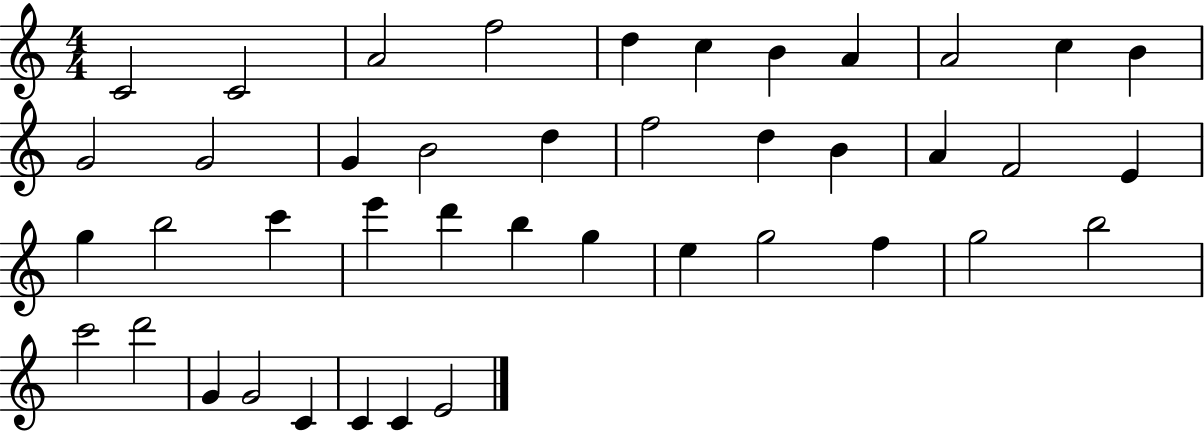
{
  \clef treble
  \numericTimeSignature
  \time 4/4
  \key c \major
  c'2 c'2 | a'2 f''2 | d''4 c''4 b'4 a'4 | a'2 c''4 b'4 | \break g'2 g'2 | g'4 b'2 d''4 | f''2 d''4 b'4 | a'4 f'2 e'4 | \break g''4 b''2 c'''4 | e'''4 d'''4 b''4 g''4 | e''4 g''2 f''4 | g''2 b''2 | \break c'''2 d'''2 | g'4 g'2 c'4 | c'4 c'4 e'2 | \bar "|."
}